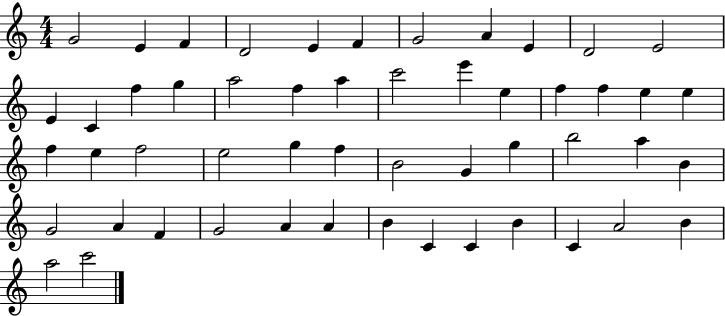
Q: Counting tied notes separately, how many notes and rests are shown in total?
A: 52